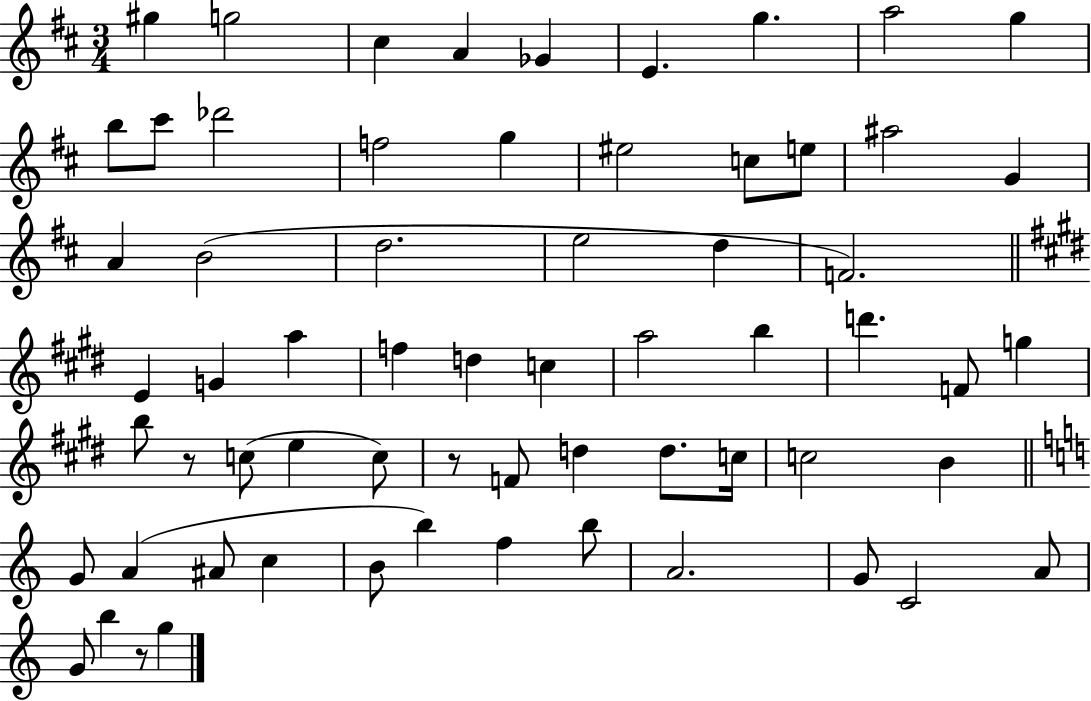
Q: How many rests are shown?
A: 3